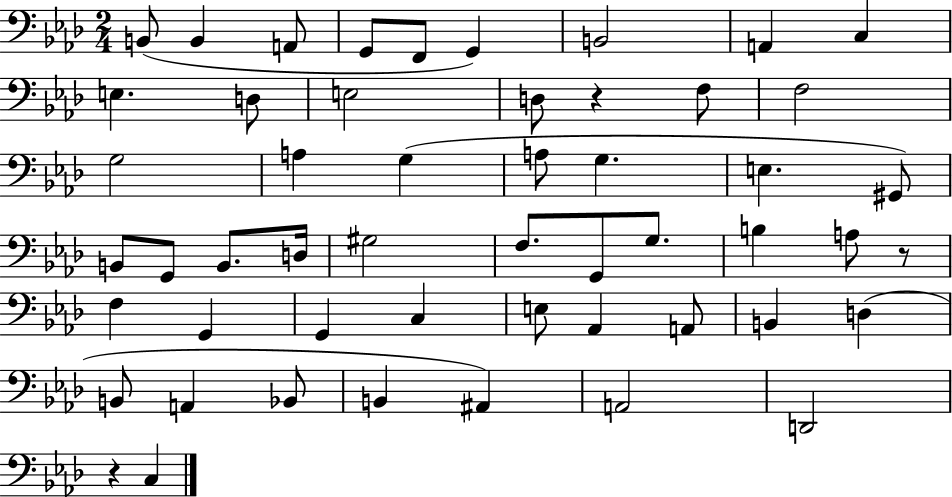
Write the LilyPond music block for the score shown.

{
  \clef bass
  \numericTimeSignature
  \time 2/4
  \key aes \major
  b,8( b,4 a,8 | g,8 f,8 g,4) | b,2 | a,4 c4 | \break e4. d8 | e2 | d8 r4 f8 | f2 | \break g2 | a4 g4( | a8 g4. | e4. gis,8) | \break b,8 g,8 b,8. d16 | gis2 | f8. g,8 g8. | b4 a8 r8 | \break f4 g,4 | g,4 c4 | e8 aes,4 a,8 | b,4 d4( | \break b,8 a,4 bes,8 | b,4 ais,4) | a,2 | d,2 | \break r4 c4 | \bar "|."
}